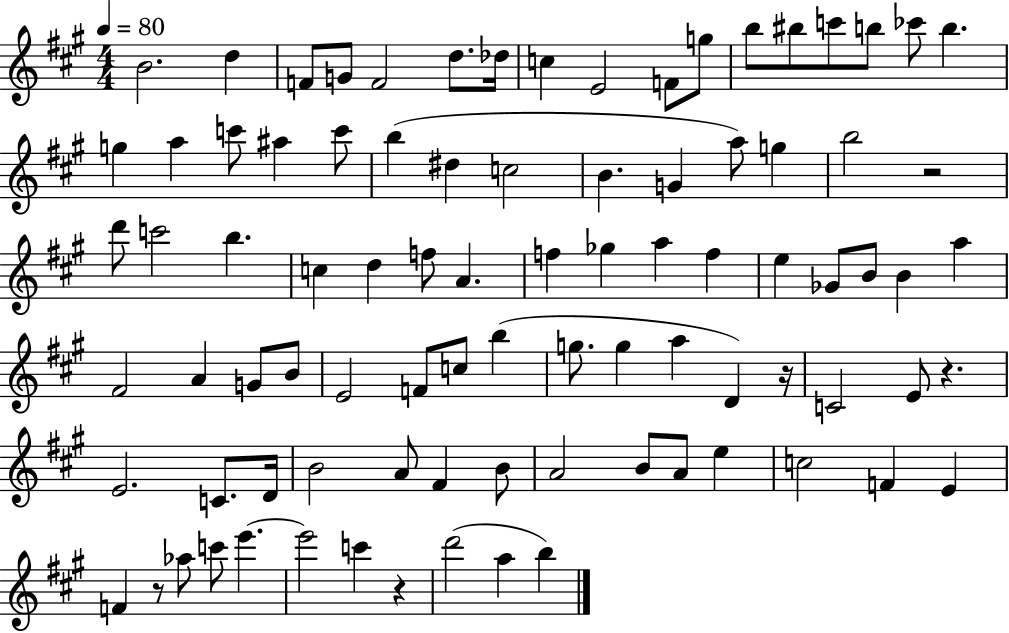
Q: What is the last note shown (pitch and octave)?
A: B5